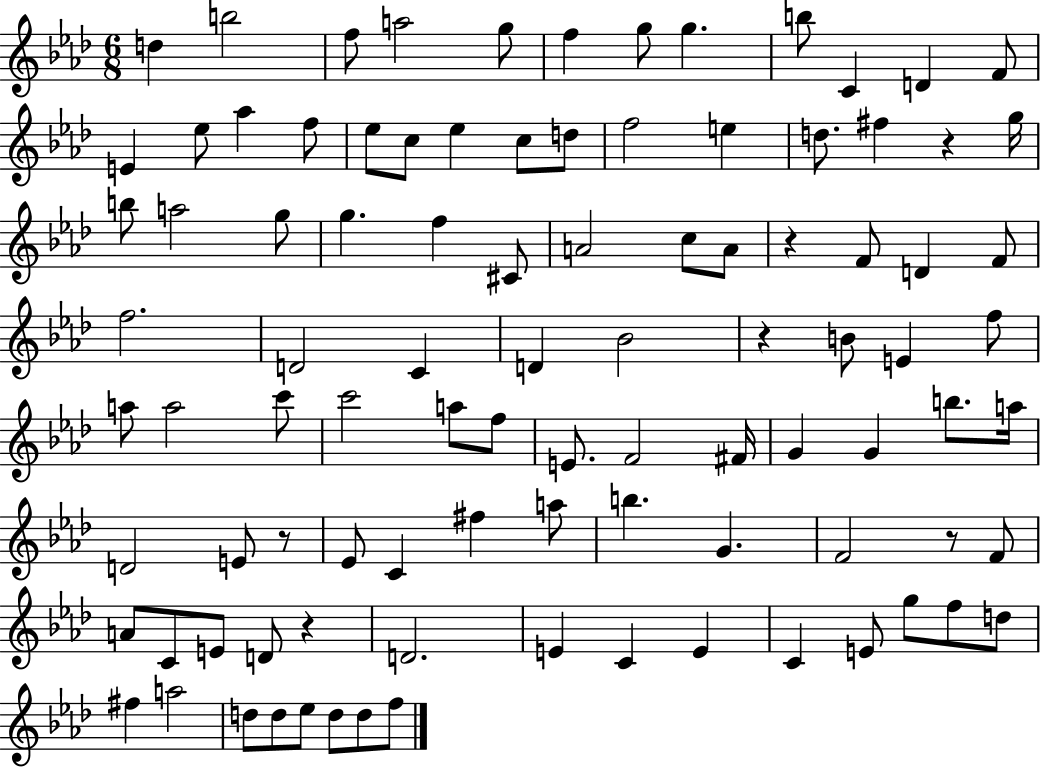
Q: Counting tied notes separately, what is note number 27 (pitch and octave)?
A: B5